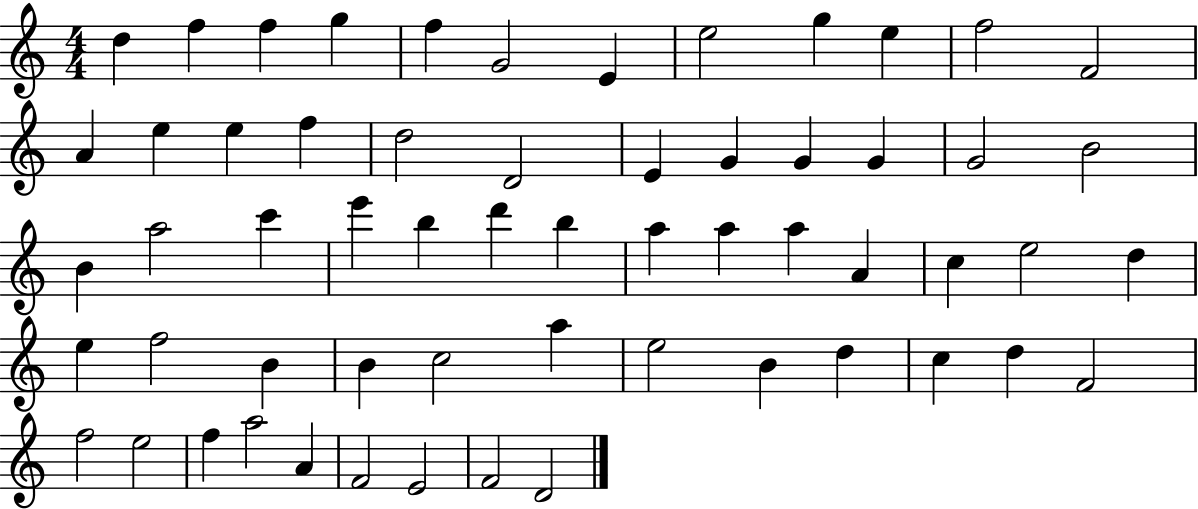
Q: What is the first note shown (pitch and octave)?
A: D5